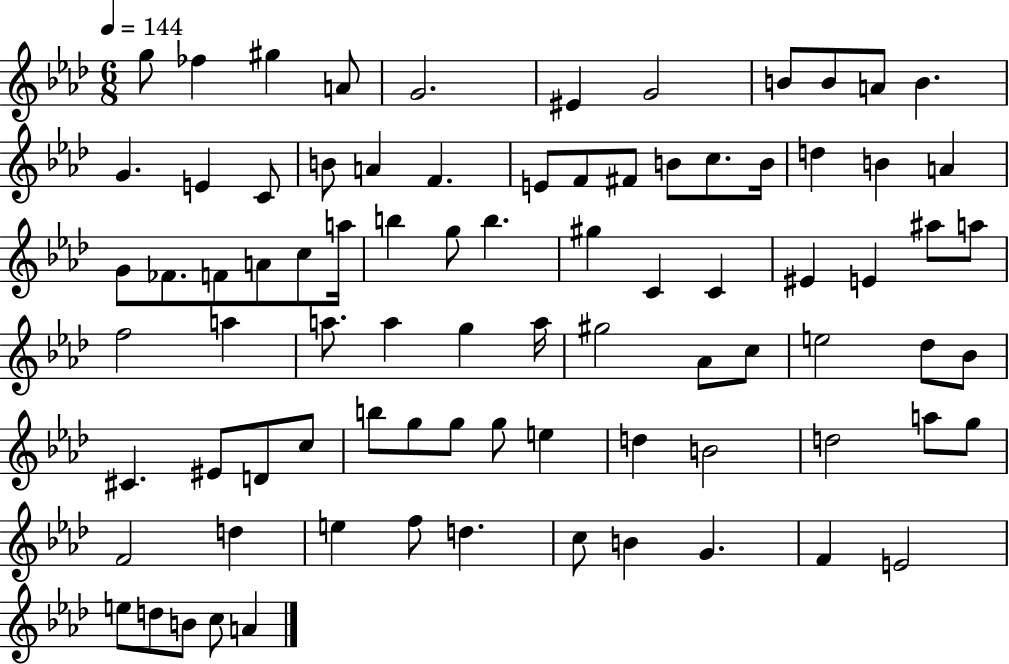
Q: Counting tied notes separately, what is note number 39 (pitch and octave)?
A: E#4